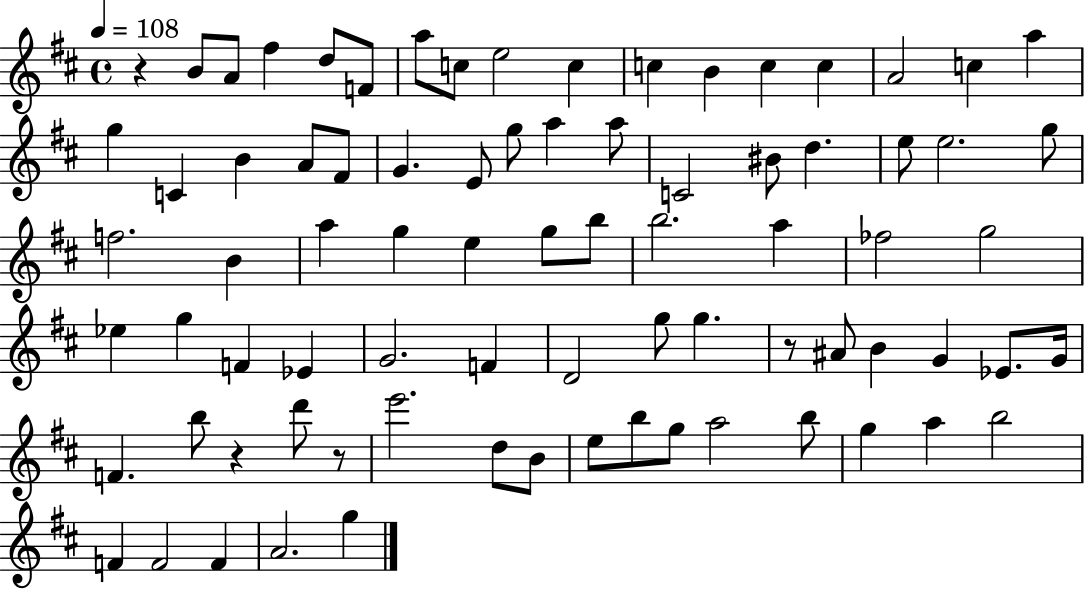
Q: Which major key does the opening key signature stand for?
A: D major